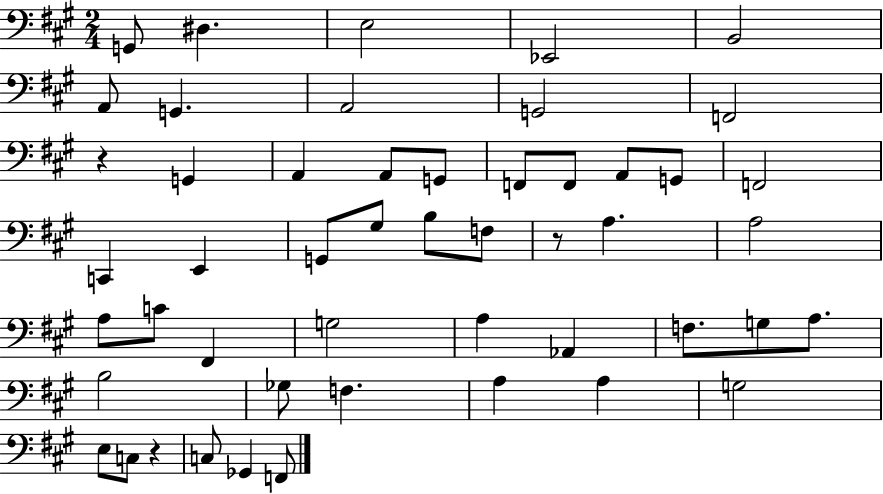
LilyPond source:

{
  \clef bass
  \numericTimeSignature
  \time 2/4
  \key a \major
  g,8 dis4. | e2 | ees,2 | b,2 | \break a,8 g,4. | a,2 | g,2 | f,2 | \break r4 g,4 | a,4 a,8 g,8 | f,8 f,8 a,8 g,8 | f,2 | \break c,4 e,4 | g,8 gis8 b8 f8 | r8 a4. | a2 | \break a8 c'8 fis,4 | g2 | a4 aes,4 | f8. g8 a8. | \break b2 | ges8 f4. | a4 a4 | g2 | \break e8 c8 r4 | c8 ges,4 f,8 | \bar "|."
}